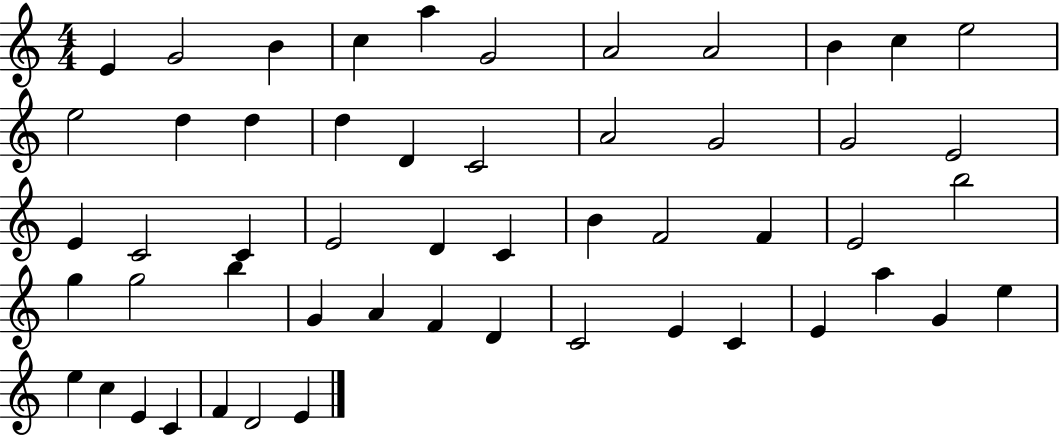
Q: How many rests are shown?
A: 0